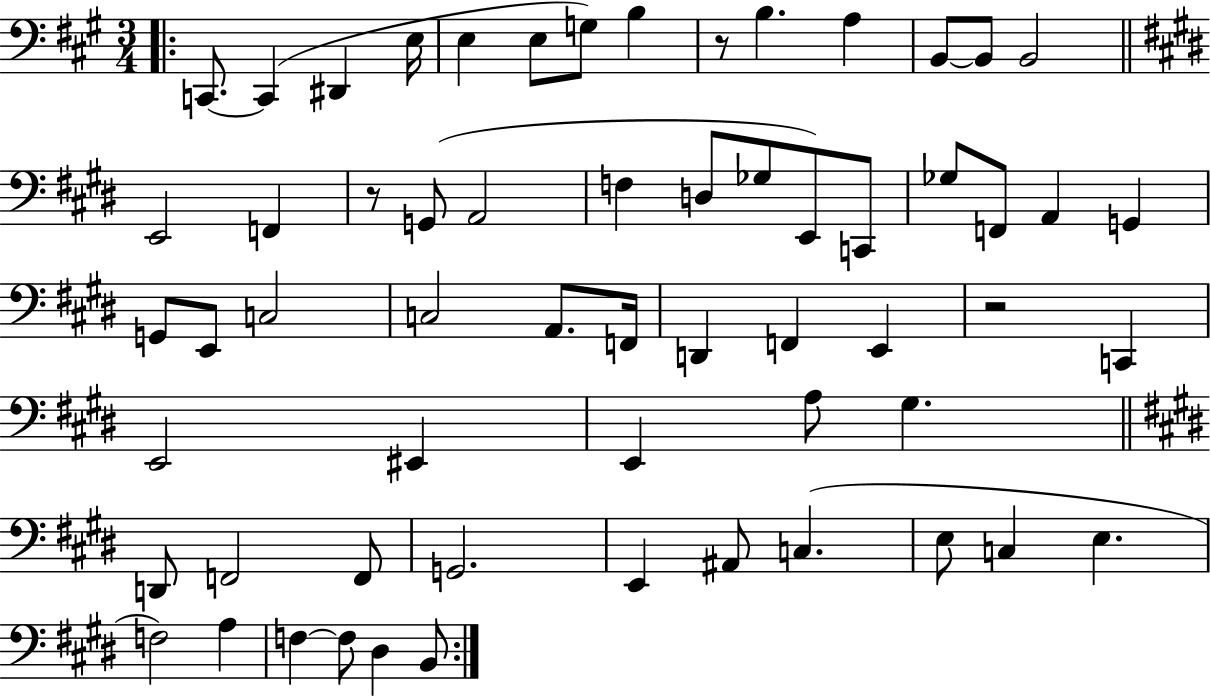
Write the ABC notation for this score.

X:1
T:
M:3/4
L:1/8
K:A clef=bass
|: =C,,3/2- (=C,,2 ^D,,2 E,/2 | E,2 E, =G,) B,2 | z B,3 A,2 | B,,- B,, B,,4 ||
K:E clef=bass
E,,4 =F,,2 | z (=G,, A,,4 | =F,2 =D, _G, E,,) =C,, | _G, =F,, A,,2 =G,,2 |
=G,, E,, =C,4 | =C,4 A,,3/2 =F,,/2 | =D,,2 =F,,2 E,,2 | z4 =C,,2 |
E,,4 ^E,,2 | E,,2 A, G,3 ||
K:E clef=bass
=D,, =F,,4 =F,, | =G,,6 | E,,2 ^A,, (=C,3 | E, =C,2 E,3 |
=F,4) A,2 | =F,2- =F, D,2 B,, :|